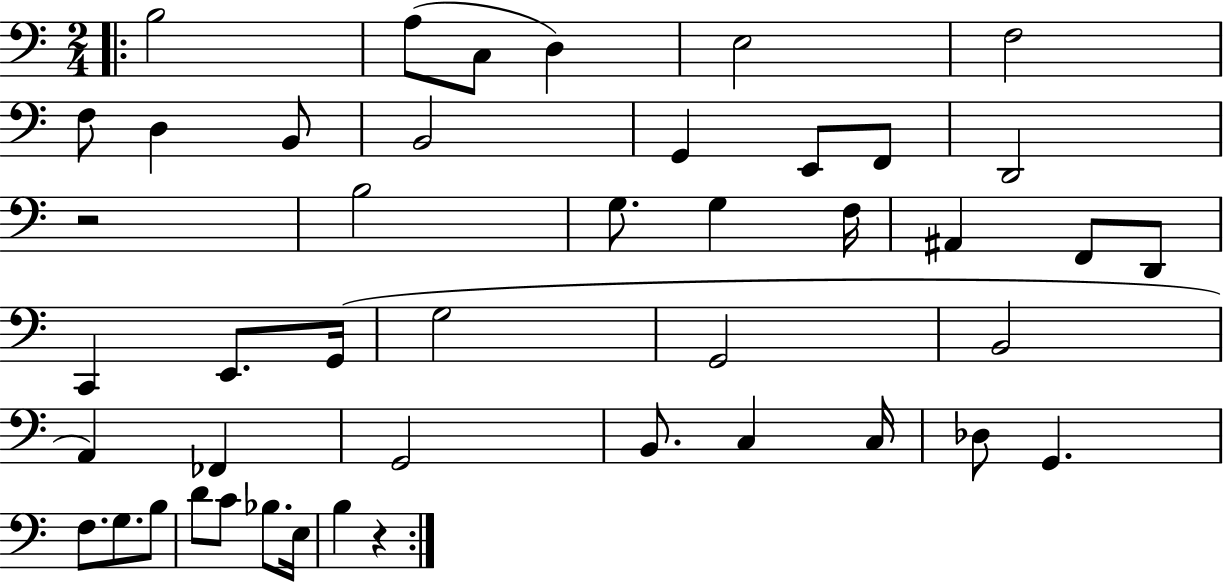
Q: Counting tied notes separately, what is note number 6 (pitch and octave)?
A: F3